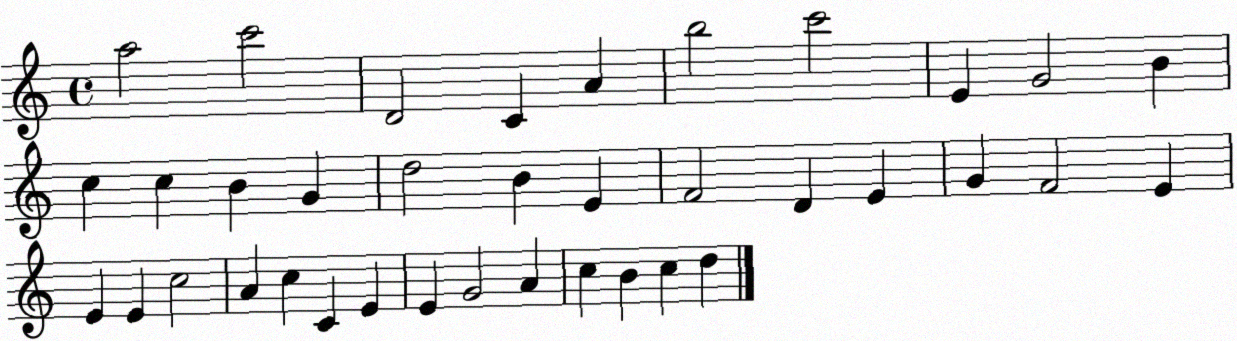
X:1
T:
M:C
L:1/8
K:C
a4 c'4 | D4 C2 A2 | b4 c'4 | E2 G4 B2 |
c2 c2 B2 G2 | d4 B2 E2 | F4 D2 E2 | G2 F4 E2 |
E2 E2 c4 | A2 c2 C2 E2 | E2 G4 A2 | c2 B2 c2 d2 |]